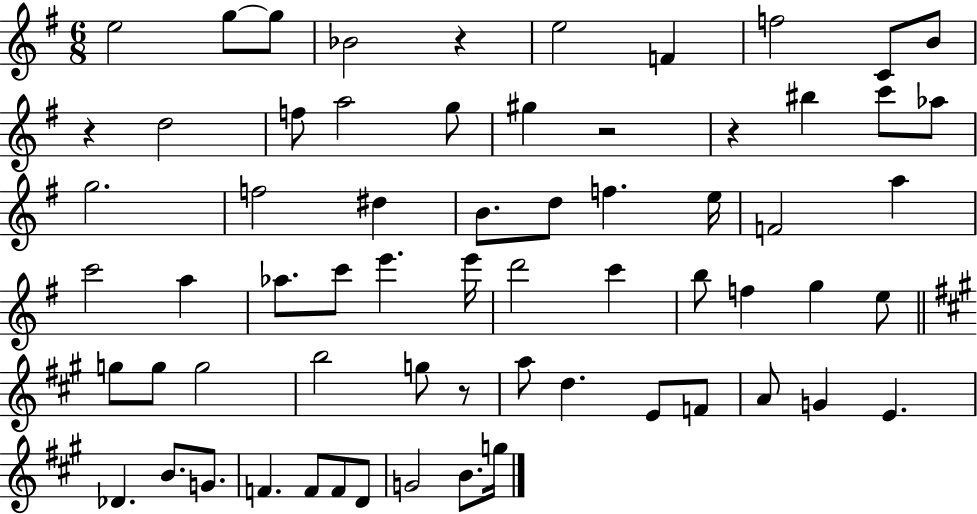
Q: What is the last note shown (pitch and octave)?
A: G5